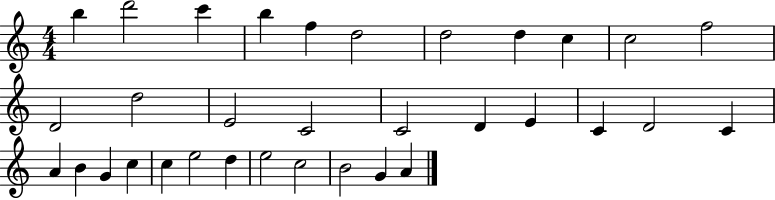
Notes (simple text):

B5/q D6/h C6/q B5/q F5/q D5/h D5/h D5/q C5/q C5/h F5/h D4/h D5/h E4/h C4/h C4/h D4/q E4/q C4/q D4/h C4/q A4/q B4/q G4/q C5/q C5/q E5/h D5/q E5/h C5/h B4/h G4/q A4/q